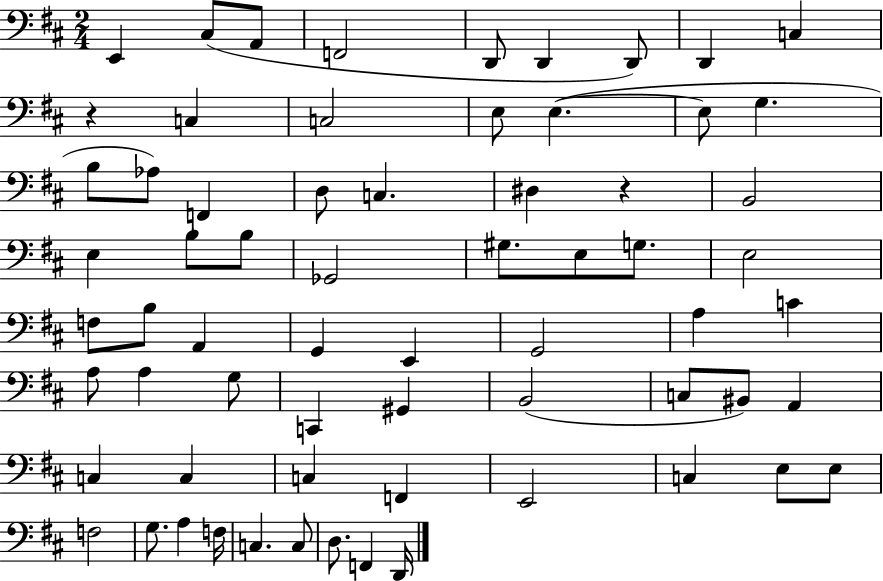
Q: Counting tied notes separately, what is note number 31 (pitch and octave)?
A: F3